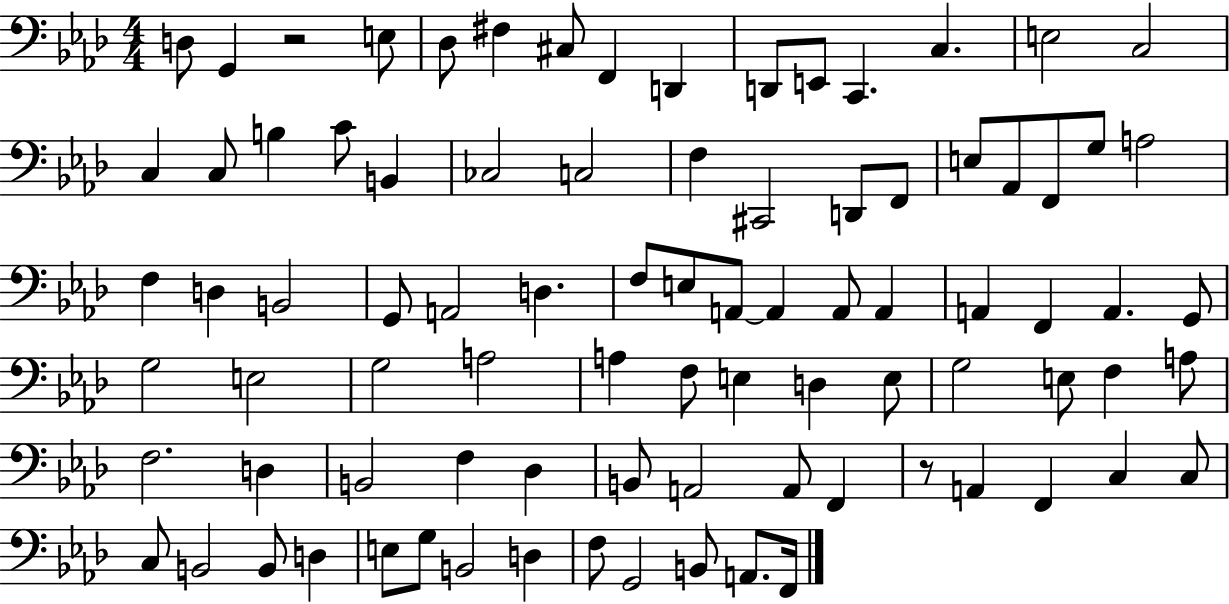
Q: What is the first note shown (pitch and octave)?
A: D3